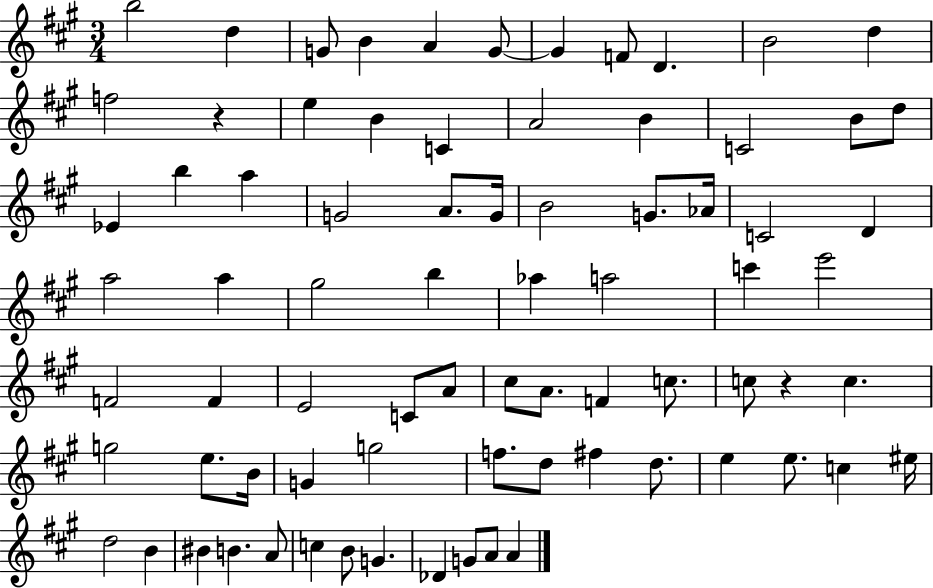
X:1
T:
M:3/4
L:1/8
K:A
b4 d2 | =G B2 A2 =G- | =G2 =F D3 | B4 d2 |
=f4 z2 | e2 B2 =C2 | A4 B2 | =C4 B d |
_E2 b2 a2 | =G4 A3/2 =G/2 | B4 =G3/2 _A/2 | =C4 D2 |
a4 a2 | g4 b2 | _a2 =a4 | =c'2 e'4 |
=F4 =F2 | E4 =C A | c A3/2 =F2 =c3/2 | =c z2 =c3 |
=g4 e3/2 B/2 | =G2 =g4 | =f3/2 d ^f2 d3/2 | e2 e3/2 =c2 ^e/2 |
d4 B2 | ^B2 =B3 A | =c2 B =G3 | _D2 =G A A2 |]